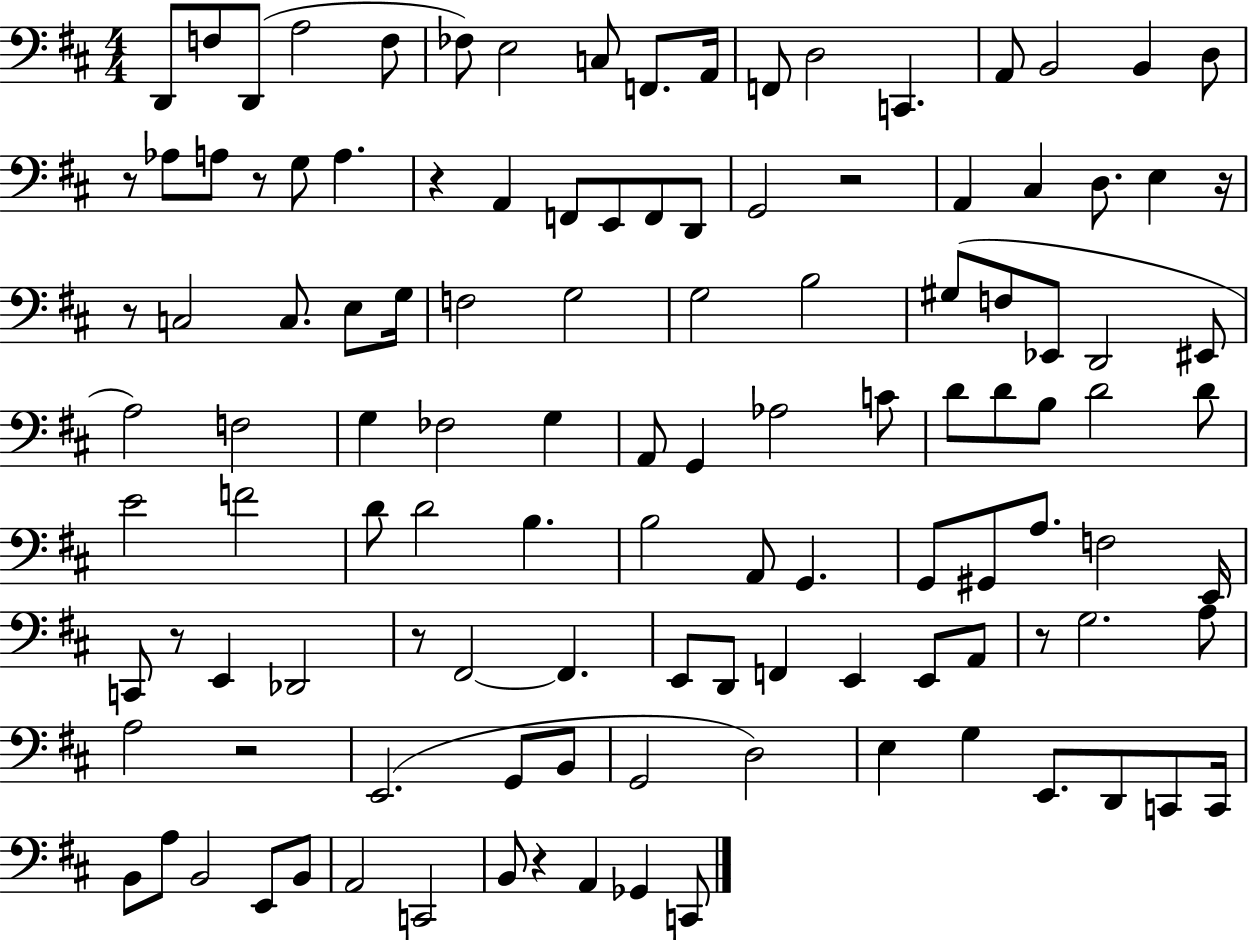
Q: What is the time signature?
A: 4/4